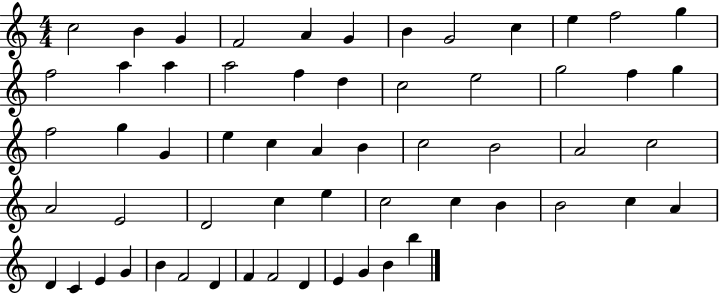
C5/h B4/q G4/q F4/h A4/q G4/q B4/q G4/h C5/q E5/q F5/h G5/q F5/h A5/q A5/q A5/h F5/q D5/q C5/h E5/h G5/h F5/q G5/q F5/h G5/q G4/q E5/q C5/q A4/q B4/q C5/h B4/h A4/h C5/h A4/h E4/h D4/h C5/q E5/q C5/h C5/q B4/q B4/h C5/q A4/q D4/q C4/q E4/q G4/q B4/q F4/h D4/q F4/q F4/h D4/q E4/q G4/q B4/q B5/q